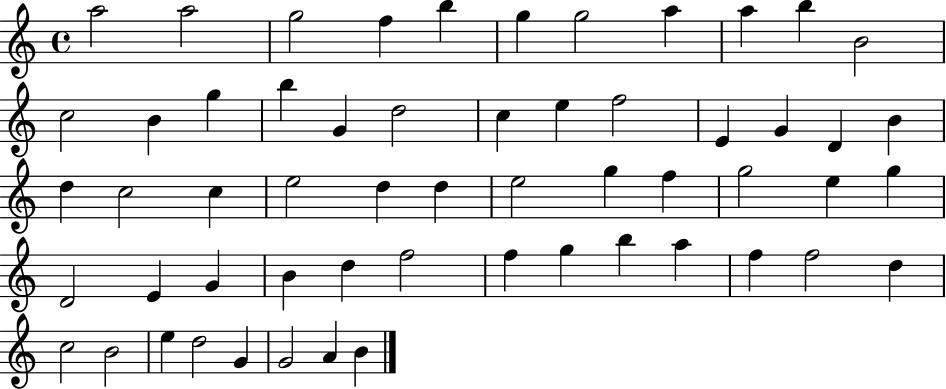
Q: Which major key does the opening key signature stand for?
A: C major